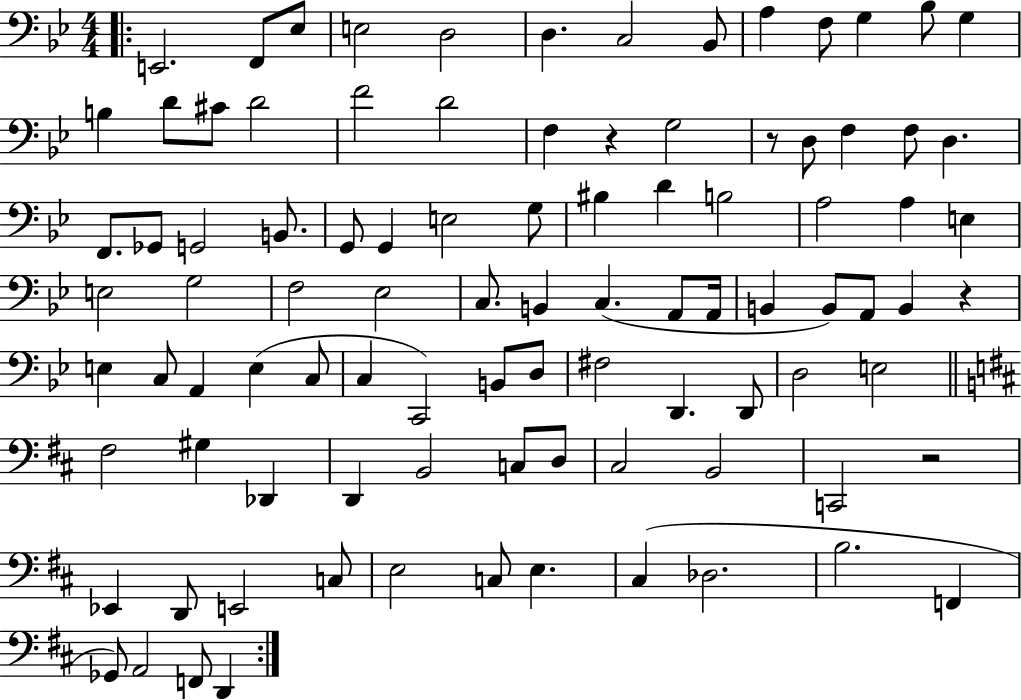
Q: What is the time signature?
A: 4/4